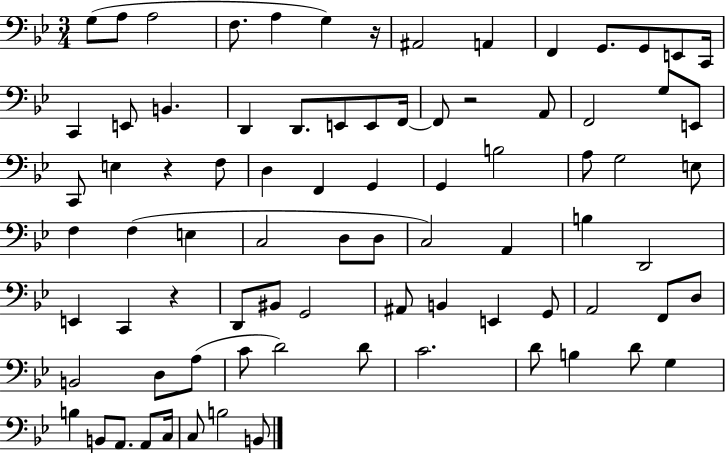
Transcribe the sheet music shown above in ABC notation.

X:1
T:
M:3/4
L:1/8
K:Bb clef=bass
(G, A, A,4 | F,3/2 A,2 G,2) z/2 | ^A,,4 =A,,2 | F,,2 G,,3/2 G,, =E,, C,,/2 |
C,,2 =E,, =B,,3 | D,,2 D,,3/2 =E,, =E,, F,,/2- | F,, z4 A,, | F,,4 G, =E,, |
C,, =E,2 z2 F, | D,2 F,,2 G,,2 | G,,2 =B,4 | A, G,4 =E, |
F,2 (F,2 =E,2 | C,4 D, D, | C,4) A,,2 | =B,2 D,,4 |
=E,,2 C,,2 z2 | D,, ^B,, G,,4 | ^A,, =B,,2 =E,,2 G,, | A,,4 F,, D, |
=B,,4 D, (A, | C D4) D | C6 | D =B,2 D G,2 |
=B,2 =B,, A,,3/2 A,, C,/2 | C, =B,4 =B,, |]